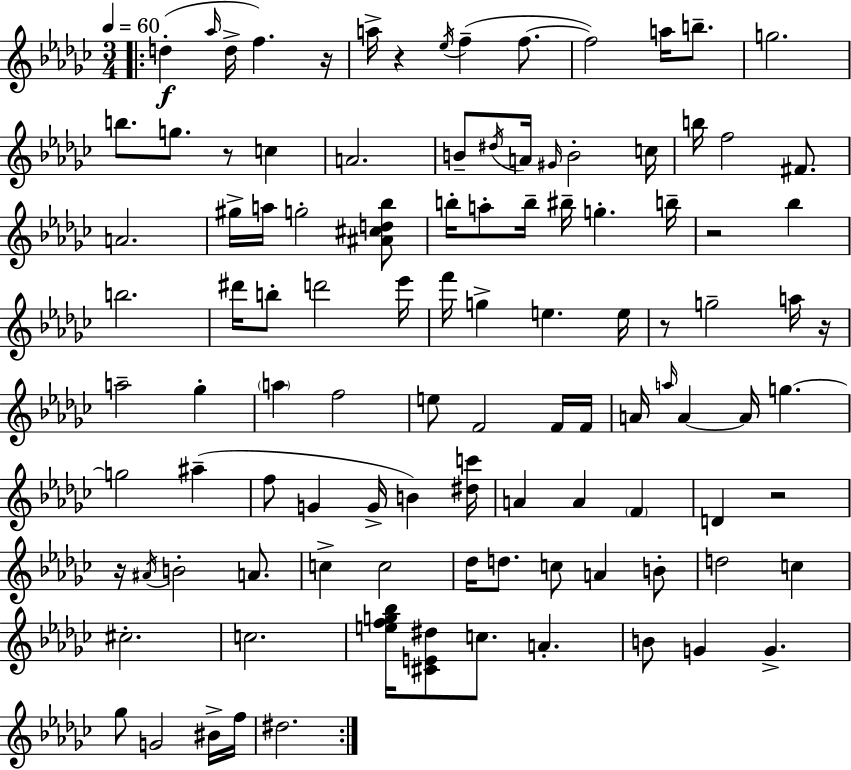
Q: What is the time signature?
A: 3/4